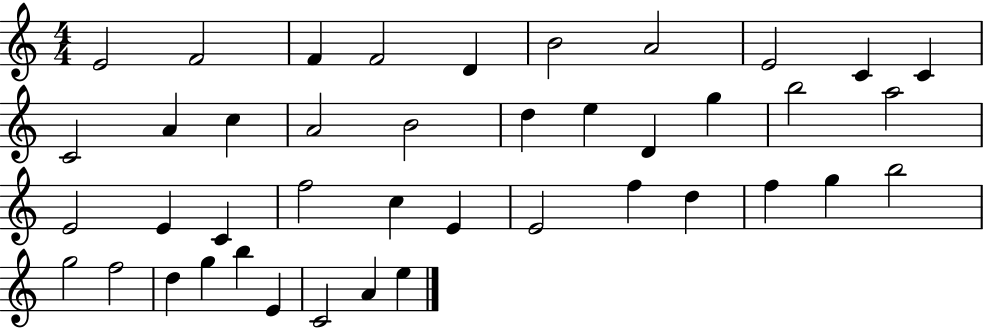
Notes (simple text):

E4/h F4/h F4/q F4/h D4/q B4/h A4/h E4/h C4/q C4/q C4/h A4/q C5/q A4/h B4/h D5/q E5/q D4/q G5/q B5/h A5/h E4/h E4/q C4/q F5/h C5/q E4/q E4/h F5/q D5/q F5/q G5/q B5/h G5/h F5/h D5/q G5/q B5/q E4/q C4/h A4/q E5/q